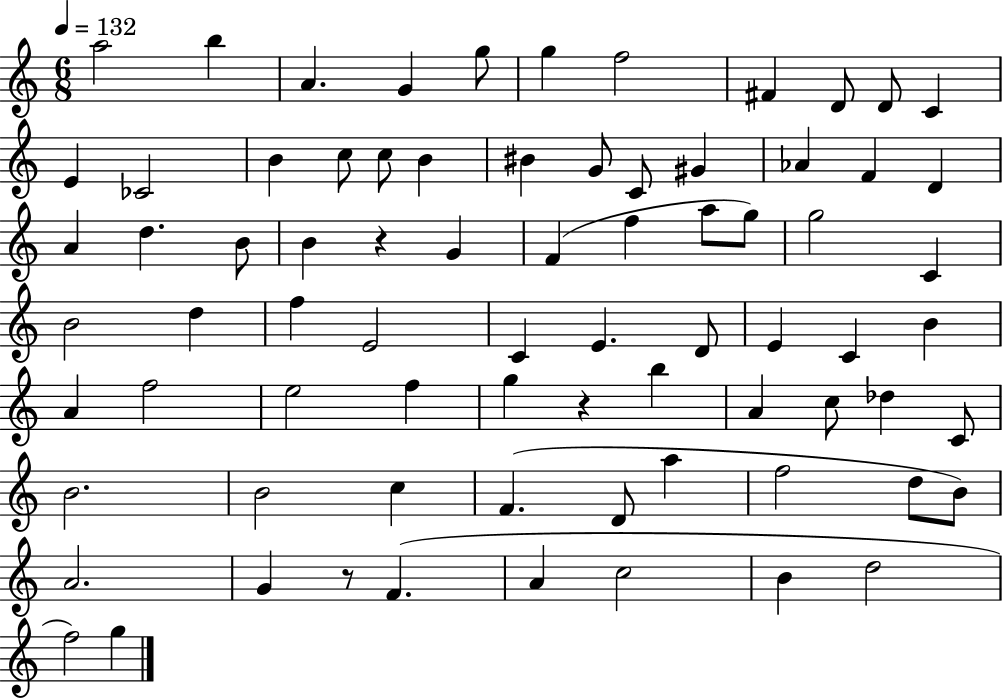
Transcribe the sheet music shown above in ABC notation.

X:1
T:
M:6/8
L:1/8
Q:1/4=132
K:C
a4 b2 | A3 G2 g | g2 f4 | ^F2 D D C2 |
E2 _C4 | B2 c c B2 | ^B2 G C ^G2 | _A2 F2 D2 |
A2 d3 B | B2 z2 G2 | (F2 f2 a g) | g4 C2 |
B4 d2 | f2 E4 | C2 E3 D | E2 C2 B2 |
A2 f4 | e4 f2 | g2 z2 b2 | A2 c _d2 C |
B6 | B4 c2 | (F3 D a2 | f4 d B) |
A6 | G2 z (F3 | A2 c4 | B2 d4 |
f4) g2 |]